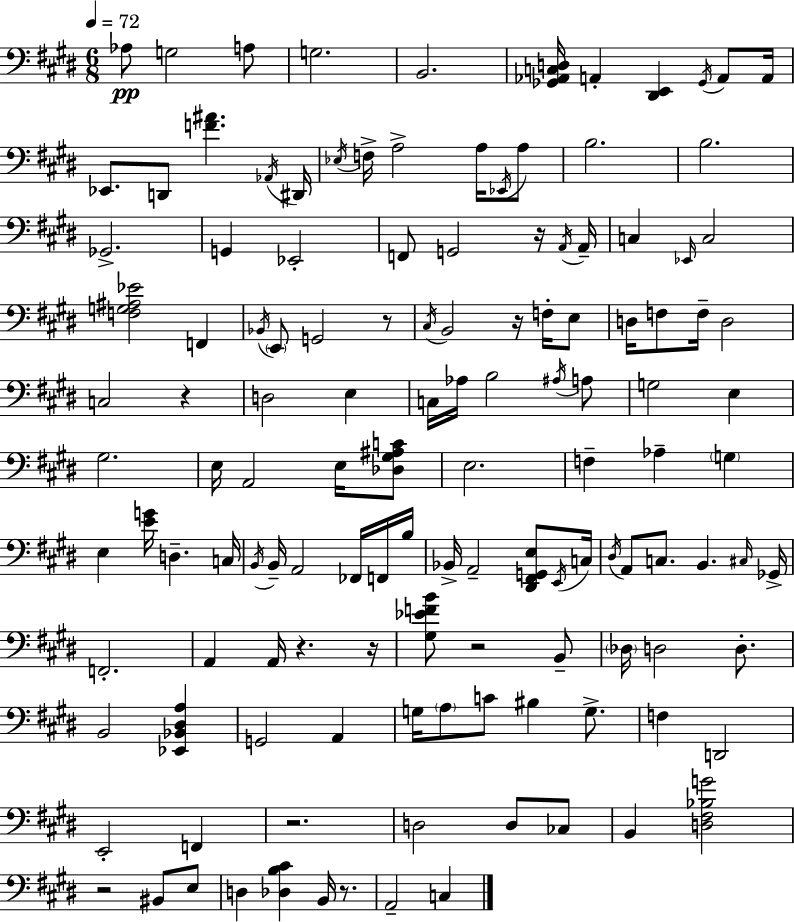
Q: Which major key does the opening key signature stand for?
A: E major